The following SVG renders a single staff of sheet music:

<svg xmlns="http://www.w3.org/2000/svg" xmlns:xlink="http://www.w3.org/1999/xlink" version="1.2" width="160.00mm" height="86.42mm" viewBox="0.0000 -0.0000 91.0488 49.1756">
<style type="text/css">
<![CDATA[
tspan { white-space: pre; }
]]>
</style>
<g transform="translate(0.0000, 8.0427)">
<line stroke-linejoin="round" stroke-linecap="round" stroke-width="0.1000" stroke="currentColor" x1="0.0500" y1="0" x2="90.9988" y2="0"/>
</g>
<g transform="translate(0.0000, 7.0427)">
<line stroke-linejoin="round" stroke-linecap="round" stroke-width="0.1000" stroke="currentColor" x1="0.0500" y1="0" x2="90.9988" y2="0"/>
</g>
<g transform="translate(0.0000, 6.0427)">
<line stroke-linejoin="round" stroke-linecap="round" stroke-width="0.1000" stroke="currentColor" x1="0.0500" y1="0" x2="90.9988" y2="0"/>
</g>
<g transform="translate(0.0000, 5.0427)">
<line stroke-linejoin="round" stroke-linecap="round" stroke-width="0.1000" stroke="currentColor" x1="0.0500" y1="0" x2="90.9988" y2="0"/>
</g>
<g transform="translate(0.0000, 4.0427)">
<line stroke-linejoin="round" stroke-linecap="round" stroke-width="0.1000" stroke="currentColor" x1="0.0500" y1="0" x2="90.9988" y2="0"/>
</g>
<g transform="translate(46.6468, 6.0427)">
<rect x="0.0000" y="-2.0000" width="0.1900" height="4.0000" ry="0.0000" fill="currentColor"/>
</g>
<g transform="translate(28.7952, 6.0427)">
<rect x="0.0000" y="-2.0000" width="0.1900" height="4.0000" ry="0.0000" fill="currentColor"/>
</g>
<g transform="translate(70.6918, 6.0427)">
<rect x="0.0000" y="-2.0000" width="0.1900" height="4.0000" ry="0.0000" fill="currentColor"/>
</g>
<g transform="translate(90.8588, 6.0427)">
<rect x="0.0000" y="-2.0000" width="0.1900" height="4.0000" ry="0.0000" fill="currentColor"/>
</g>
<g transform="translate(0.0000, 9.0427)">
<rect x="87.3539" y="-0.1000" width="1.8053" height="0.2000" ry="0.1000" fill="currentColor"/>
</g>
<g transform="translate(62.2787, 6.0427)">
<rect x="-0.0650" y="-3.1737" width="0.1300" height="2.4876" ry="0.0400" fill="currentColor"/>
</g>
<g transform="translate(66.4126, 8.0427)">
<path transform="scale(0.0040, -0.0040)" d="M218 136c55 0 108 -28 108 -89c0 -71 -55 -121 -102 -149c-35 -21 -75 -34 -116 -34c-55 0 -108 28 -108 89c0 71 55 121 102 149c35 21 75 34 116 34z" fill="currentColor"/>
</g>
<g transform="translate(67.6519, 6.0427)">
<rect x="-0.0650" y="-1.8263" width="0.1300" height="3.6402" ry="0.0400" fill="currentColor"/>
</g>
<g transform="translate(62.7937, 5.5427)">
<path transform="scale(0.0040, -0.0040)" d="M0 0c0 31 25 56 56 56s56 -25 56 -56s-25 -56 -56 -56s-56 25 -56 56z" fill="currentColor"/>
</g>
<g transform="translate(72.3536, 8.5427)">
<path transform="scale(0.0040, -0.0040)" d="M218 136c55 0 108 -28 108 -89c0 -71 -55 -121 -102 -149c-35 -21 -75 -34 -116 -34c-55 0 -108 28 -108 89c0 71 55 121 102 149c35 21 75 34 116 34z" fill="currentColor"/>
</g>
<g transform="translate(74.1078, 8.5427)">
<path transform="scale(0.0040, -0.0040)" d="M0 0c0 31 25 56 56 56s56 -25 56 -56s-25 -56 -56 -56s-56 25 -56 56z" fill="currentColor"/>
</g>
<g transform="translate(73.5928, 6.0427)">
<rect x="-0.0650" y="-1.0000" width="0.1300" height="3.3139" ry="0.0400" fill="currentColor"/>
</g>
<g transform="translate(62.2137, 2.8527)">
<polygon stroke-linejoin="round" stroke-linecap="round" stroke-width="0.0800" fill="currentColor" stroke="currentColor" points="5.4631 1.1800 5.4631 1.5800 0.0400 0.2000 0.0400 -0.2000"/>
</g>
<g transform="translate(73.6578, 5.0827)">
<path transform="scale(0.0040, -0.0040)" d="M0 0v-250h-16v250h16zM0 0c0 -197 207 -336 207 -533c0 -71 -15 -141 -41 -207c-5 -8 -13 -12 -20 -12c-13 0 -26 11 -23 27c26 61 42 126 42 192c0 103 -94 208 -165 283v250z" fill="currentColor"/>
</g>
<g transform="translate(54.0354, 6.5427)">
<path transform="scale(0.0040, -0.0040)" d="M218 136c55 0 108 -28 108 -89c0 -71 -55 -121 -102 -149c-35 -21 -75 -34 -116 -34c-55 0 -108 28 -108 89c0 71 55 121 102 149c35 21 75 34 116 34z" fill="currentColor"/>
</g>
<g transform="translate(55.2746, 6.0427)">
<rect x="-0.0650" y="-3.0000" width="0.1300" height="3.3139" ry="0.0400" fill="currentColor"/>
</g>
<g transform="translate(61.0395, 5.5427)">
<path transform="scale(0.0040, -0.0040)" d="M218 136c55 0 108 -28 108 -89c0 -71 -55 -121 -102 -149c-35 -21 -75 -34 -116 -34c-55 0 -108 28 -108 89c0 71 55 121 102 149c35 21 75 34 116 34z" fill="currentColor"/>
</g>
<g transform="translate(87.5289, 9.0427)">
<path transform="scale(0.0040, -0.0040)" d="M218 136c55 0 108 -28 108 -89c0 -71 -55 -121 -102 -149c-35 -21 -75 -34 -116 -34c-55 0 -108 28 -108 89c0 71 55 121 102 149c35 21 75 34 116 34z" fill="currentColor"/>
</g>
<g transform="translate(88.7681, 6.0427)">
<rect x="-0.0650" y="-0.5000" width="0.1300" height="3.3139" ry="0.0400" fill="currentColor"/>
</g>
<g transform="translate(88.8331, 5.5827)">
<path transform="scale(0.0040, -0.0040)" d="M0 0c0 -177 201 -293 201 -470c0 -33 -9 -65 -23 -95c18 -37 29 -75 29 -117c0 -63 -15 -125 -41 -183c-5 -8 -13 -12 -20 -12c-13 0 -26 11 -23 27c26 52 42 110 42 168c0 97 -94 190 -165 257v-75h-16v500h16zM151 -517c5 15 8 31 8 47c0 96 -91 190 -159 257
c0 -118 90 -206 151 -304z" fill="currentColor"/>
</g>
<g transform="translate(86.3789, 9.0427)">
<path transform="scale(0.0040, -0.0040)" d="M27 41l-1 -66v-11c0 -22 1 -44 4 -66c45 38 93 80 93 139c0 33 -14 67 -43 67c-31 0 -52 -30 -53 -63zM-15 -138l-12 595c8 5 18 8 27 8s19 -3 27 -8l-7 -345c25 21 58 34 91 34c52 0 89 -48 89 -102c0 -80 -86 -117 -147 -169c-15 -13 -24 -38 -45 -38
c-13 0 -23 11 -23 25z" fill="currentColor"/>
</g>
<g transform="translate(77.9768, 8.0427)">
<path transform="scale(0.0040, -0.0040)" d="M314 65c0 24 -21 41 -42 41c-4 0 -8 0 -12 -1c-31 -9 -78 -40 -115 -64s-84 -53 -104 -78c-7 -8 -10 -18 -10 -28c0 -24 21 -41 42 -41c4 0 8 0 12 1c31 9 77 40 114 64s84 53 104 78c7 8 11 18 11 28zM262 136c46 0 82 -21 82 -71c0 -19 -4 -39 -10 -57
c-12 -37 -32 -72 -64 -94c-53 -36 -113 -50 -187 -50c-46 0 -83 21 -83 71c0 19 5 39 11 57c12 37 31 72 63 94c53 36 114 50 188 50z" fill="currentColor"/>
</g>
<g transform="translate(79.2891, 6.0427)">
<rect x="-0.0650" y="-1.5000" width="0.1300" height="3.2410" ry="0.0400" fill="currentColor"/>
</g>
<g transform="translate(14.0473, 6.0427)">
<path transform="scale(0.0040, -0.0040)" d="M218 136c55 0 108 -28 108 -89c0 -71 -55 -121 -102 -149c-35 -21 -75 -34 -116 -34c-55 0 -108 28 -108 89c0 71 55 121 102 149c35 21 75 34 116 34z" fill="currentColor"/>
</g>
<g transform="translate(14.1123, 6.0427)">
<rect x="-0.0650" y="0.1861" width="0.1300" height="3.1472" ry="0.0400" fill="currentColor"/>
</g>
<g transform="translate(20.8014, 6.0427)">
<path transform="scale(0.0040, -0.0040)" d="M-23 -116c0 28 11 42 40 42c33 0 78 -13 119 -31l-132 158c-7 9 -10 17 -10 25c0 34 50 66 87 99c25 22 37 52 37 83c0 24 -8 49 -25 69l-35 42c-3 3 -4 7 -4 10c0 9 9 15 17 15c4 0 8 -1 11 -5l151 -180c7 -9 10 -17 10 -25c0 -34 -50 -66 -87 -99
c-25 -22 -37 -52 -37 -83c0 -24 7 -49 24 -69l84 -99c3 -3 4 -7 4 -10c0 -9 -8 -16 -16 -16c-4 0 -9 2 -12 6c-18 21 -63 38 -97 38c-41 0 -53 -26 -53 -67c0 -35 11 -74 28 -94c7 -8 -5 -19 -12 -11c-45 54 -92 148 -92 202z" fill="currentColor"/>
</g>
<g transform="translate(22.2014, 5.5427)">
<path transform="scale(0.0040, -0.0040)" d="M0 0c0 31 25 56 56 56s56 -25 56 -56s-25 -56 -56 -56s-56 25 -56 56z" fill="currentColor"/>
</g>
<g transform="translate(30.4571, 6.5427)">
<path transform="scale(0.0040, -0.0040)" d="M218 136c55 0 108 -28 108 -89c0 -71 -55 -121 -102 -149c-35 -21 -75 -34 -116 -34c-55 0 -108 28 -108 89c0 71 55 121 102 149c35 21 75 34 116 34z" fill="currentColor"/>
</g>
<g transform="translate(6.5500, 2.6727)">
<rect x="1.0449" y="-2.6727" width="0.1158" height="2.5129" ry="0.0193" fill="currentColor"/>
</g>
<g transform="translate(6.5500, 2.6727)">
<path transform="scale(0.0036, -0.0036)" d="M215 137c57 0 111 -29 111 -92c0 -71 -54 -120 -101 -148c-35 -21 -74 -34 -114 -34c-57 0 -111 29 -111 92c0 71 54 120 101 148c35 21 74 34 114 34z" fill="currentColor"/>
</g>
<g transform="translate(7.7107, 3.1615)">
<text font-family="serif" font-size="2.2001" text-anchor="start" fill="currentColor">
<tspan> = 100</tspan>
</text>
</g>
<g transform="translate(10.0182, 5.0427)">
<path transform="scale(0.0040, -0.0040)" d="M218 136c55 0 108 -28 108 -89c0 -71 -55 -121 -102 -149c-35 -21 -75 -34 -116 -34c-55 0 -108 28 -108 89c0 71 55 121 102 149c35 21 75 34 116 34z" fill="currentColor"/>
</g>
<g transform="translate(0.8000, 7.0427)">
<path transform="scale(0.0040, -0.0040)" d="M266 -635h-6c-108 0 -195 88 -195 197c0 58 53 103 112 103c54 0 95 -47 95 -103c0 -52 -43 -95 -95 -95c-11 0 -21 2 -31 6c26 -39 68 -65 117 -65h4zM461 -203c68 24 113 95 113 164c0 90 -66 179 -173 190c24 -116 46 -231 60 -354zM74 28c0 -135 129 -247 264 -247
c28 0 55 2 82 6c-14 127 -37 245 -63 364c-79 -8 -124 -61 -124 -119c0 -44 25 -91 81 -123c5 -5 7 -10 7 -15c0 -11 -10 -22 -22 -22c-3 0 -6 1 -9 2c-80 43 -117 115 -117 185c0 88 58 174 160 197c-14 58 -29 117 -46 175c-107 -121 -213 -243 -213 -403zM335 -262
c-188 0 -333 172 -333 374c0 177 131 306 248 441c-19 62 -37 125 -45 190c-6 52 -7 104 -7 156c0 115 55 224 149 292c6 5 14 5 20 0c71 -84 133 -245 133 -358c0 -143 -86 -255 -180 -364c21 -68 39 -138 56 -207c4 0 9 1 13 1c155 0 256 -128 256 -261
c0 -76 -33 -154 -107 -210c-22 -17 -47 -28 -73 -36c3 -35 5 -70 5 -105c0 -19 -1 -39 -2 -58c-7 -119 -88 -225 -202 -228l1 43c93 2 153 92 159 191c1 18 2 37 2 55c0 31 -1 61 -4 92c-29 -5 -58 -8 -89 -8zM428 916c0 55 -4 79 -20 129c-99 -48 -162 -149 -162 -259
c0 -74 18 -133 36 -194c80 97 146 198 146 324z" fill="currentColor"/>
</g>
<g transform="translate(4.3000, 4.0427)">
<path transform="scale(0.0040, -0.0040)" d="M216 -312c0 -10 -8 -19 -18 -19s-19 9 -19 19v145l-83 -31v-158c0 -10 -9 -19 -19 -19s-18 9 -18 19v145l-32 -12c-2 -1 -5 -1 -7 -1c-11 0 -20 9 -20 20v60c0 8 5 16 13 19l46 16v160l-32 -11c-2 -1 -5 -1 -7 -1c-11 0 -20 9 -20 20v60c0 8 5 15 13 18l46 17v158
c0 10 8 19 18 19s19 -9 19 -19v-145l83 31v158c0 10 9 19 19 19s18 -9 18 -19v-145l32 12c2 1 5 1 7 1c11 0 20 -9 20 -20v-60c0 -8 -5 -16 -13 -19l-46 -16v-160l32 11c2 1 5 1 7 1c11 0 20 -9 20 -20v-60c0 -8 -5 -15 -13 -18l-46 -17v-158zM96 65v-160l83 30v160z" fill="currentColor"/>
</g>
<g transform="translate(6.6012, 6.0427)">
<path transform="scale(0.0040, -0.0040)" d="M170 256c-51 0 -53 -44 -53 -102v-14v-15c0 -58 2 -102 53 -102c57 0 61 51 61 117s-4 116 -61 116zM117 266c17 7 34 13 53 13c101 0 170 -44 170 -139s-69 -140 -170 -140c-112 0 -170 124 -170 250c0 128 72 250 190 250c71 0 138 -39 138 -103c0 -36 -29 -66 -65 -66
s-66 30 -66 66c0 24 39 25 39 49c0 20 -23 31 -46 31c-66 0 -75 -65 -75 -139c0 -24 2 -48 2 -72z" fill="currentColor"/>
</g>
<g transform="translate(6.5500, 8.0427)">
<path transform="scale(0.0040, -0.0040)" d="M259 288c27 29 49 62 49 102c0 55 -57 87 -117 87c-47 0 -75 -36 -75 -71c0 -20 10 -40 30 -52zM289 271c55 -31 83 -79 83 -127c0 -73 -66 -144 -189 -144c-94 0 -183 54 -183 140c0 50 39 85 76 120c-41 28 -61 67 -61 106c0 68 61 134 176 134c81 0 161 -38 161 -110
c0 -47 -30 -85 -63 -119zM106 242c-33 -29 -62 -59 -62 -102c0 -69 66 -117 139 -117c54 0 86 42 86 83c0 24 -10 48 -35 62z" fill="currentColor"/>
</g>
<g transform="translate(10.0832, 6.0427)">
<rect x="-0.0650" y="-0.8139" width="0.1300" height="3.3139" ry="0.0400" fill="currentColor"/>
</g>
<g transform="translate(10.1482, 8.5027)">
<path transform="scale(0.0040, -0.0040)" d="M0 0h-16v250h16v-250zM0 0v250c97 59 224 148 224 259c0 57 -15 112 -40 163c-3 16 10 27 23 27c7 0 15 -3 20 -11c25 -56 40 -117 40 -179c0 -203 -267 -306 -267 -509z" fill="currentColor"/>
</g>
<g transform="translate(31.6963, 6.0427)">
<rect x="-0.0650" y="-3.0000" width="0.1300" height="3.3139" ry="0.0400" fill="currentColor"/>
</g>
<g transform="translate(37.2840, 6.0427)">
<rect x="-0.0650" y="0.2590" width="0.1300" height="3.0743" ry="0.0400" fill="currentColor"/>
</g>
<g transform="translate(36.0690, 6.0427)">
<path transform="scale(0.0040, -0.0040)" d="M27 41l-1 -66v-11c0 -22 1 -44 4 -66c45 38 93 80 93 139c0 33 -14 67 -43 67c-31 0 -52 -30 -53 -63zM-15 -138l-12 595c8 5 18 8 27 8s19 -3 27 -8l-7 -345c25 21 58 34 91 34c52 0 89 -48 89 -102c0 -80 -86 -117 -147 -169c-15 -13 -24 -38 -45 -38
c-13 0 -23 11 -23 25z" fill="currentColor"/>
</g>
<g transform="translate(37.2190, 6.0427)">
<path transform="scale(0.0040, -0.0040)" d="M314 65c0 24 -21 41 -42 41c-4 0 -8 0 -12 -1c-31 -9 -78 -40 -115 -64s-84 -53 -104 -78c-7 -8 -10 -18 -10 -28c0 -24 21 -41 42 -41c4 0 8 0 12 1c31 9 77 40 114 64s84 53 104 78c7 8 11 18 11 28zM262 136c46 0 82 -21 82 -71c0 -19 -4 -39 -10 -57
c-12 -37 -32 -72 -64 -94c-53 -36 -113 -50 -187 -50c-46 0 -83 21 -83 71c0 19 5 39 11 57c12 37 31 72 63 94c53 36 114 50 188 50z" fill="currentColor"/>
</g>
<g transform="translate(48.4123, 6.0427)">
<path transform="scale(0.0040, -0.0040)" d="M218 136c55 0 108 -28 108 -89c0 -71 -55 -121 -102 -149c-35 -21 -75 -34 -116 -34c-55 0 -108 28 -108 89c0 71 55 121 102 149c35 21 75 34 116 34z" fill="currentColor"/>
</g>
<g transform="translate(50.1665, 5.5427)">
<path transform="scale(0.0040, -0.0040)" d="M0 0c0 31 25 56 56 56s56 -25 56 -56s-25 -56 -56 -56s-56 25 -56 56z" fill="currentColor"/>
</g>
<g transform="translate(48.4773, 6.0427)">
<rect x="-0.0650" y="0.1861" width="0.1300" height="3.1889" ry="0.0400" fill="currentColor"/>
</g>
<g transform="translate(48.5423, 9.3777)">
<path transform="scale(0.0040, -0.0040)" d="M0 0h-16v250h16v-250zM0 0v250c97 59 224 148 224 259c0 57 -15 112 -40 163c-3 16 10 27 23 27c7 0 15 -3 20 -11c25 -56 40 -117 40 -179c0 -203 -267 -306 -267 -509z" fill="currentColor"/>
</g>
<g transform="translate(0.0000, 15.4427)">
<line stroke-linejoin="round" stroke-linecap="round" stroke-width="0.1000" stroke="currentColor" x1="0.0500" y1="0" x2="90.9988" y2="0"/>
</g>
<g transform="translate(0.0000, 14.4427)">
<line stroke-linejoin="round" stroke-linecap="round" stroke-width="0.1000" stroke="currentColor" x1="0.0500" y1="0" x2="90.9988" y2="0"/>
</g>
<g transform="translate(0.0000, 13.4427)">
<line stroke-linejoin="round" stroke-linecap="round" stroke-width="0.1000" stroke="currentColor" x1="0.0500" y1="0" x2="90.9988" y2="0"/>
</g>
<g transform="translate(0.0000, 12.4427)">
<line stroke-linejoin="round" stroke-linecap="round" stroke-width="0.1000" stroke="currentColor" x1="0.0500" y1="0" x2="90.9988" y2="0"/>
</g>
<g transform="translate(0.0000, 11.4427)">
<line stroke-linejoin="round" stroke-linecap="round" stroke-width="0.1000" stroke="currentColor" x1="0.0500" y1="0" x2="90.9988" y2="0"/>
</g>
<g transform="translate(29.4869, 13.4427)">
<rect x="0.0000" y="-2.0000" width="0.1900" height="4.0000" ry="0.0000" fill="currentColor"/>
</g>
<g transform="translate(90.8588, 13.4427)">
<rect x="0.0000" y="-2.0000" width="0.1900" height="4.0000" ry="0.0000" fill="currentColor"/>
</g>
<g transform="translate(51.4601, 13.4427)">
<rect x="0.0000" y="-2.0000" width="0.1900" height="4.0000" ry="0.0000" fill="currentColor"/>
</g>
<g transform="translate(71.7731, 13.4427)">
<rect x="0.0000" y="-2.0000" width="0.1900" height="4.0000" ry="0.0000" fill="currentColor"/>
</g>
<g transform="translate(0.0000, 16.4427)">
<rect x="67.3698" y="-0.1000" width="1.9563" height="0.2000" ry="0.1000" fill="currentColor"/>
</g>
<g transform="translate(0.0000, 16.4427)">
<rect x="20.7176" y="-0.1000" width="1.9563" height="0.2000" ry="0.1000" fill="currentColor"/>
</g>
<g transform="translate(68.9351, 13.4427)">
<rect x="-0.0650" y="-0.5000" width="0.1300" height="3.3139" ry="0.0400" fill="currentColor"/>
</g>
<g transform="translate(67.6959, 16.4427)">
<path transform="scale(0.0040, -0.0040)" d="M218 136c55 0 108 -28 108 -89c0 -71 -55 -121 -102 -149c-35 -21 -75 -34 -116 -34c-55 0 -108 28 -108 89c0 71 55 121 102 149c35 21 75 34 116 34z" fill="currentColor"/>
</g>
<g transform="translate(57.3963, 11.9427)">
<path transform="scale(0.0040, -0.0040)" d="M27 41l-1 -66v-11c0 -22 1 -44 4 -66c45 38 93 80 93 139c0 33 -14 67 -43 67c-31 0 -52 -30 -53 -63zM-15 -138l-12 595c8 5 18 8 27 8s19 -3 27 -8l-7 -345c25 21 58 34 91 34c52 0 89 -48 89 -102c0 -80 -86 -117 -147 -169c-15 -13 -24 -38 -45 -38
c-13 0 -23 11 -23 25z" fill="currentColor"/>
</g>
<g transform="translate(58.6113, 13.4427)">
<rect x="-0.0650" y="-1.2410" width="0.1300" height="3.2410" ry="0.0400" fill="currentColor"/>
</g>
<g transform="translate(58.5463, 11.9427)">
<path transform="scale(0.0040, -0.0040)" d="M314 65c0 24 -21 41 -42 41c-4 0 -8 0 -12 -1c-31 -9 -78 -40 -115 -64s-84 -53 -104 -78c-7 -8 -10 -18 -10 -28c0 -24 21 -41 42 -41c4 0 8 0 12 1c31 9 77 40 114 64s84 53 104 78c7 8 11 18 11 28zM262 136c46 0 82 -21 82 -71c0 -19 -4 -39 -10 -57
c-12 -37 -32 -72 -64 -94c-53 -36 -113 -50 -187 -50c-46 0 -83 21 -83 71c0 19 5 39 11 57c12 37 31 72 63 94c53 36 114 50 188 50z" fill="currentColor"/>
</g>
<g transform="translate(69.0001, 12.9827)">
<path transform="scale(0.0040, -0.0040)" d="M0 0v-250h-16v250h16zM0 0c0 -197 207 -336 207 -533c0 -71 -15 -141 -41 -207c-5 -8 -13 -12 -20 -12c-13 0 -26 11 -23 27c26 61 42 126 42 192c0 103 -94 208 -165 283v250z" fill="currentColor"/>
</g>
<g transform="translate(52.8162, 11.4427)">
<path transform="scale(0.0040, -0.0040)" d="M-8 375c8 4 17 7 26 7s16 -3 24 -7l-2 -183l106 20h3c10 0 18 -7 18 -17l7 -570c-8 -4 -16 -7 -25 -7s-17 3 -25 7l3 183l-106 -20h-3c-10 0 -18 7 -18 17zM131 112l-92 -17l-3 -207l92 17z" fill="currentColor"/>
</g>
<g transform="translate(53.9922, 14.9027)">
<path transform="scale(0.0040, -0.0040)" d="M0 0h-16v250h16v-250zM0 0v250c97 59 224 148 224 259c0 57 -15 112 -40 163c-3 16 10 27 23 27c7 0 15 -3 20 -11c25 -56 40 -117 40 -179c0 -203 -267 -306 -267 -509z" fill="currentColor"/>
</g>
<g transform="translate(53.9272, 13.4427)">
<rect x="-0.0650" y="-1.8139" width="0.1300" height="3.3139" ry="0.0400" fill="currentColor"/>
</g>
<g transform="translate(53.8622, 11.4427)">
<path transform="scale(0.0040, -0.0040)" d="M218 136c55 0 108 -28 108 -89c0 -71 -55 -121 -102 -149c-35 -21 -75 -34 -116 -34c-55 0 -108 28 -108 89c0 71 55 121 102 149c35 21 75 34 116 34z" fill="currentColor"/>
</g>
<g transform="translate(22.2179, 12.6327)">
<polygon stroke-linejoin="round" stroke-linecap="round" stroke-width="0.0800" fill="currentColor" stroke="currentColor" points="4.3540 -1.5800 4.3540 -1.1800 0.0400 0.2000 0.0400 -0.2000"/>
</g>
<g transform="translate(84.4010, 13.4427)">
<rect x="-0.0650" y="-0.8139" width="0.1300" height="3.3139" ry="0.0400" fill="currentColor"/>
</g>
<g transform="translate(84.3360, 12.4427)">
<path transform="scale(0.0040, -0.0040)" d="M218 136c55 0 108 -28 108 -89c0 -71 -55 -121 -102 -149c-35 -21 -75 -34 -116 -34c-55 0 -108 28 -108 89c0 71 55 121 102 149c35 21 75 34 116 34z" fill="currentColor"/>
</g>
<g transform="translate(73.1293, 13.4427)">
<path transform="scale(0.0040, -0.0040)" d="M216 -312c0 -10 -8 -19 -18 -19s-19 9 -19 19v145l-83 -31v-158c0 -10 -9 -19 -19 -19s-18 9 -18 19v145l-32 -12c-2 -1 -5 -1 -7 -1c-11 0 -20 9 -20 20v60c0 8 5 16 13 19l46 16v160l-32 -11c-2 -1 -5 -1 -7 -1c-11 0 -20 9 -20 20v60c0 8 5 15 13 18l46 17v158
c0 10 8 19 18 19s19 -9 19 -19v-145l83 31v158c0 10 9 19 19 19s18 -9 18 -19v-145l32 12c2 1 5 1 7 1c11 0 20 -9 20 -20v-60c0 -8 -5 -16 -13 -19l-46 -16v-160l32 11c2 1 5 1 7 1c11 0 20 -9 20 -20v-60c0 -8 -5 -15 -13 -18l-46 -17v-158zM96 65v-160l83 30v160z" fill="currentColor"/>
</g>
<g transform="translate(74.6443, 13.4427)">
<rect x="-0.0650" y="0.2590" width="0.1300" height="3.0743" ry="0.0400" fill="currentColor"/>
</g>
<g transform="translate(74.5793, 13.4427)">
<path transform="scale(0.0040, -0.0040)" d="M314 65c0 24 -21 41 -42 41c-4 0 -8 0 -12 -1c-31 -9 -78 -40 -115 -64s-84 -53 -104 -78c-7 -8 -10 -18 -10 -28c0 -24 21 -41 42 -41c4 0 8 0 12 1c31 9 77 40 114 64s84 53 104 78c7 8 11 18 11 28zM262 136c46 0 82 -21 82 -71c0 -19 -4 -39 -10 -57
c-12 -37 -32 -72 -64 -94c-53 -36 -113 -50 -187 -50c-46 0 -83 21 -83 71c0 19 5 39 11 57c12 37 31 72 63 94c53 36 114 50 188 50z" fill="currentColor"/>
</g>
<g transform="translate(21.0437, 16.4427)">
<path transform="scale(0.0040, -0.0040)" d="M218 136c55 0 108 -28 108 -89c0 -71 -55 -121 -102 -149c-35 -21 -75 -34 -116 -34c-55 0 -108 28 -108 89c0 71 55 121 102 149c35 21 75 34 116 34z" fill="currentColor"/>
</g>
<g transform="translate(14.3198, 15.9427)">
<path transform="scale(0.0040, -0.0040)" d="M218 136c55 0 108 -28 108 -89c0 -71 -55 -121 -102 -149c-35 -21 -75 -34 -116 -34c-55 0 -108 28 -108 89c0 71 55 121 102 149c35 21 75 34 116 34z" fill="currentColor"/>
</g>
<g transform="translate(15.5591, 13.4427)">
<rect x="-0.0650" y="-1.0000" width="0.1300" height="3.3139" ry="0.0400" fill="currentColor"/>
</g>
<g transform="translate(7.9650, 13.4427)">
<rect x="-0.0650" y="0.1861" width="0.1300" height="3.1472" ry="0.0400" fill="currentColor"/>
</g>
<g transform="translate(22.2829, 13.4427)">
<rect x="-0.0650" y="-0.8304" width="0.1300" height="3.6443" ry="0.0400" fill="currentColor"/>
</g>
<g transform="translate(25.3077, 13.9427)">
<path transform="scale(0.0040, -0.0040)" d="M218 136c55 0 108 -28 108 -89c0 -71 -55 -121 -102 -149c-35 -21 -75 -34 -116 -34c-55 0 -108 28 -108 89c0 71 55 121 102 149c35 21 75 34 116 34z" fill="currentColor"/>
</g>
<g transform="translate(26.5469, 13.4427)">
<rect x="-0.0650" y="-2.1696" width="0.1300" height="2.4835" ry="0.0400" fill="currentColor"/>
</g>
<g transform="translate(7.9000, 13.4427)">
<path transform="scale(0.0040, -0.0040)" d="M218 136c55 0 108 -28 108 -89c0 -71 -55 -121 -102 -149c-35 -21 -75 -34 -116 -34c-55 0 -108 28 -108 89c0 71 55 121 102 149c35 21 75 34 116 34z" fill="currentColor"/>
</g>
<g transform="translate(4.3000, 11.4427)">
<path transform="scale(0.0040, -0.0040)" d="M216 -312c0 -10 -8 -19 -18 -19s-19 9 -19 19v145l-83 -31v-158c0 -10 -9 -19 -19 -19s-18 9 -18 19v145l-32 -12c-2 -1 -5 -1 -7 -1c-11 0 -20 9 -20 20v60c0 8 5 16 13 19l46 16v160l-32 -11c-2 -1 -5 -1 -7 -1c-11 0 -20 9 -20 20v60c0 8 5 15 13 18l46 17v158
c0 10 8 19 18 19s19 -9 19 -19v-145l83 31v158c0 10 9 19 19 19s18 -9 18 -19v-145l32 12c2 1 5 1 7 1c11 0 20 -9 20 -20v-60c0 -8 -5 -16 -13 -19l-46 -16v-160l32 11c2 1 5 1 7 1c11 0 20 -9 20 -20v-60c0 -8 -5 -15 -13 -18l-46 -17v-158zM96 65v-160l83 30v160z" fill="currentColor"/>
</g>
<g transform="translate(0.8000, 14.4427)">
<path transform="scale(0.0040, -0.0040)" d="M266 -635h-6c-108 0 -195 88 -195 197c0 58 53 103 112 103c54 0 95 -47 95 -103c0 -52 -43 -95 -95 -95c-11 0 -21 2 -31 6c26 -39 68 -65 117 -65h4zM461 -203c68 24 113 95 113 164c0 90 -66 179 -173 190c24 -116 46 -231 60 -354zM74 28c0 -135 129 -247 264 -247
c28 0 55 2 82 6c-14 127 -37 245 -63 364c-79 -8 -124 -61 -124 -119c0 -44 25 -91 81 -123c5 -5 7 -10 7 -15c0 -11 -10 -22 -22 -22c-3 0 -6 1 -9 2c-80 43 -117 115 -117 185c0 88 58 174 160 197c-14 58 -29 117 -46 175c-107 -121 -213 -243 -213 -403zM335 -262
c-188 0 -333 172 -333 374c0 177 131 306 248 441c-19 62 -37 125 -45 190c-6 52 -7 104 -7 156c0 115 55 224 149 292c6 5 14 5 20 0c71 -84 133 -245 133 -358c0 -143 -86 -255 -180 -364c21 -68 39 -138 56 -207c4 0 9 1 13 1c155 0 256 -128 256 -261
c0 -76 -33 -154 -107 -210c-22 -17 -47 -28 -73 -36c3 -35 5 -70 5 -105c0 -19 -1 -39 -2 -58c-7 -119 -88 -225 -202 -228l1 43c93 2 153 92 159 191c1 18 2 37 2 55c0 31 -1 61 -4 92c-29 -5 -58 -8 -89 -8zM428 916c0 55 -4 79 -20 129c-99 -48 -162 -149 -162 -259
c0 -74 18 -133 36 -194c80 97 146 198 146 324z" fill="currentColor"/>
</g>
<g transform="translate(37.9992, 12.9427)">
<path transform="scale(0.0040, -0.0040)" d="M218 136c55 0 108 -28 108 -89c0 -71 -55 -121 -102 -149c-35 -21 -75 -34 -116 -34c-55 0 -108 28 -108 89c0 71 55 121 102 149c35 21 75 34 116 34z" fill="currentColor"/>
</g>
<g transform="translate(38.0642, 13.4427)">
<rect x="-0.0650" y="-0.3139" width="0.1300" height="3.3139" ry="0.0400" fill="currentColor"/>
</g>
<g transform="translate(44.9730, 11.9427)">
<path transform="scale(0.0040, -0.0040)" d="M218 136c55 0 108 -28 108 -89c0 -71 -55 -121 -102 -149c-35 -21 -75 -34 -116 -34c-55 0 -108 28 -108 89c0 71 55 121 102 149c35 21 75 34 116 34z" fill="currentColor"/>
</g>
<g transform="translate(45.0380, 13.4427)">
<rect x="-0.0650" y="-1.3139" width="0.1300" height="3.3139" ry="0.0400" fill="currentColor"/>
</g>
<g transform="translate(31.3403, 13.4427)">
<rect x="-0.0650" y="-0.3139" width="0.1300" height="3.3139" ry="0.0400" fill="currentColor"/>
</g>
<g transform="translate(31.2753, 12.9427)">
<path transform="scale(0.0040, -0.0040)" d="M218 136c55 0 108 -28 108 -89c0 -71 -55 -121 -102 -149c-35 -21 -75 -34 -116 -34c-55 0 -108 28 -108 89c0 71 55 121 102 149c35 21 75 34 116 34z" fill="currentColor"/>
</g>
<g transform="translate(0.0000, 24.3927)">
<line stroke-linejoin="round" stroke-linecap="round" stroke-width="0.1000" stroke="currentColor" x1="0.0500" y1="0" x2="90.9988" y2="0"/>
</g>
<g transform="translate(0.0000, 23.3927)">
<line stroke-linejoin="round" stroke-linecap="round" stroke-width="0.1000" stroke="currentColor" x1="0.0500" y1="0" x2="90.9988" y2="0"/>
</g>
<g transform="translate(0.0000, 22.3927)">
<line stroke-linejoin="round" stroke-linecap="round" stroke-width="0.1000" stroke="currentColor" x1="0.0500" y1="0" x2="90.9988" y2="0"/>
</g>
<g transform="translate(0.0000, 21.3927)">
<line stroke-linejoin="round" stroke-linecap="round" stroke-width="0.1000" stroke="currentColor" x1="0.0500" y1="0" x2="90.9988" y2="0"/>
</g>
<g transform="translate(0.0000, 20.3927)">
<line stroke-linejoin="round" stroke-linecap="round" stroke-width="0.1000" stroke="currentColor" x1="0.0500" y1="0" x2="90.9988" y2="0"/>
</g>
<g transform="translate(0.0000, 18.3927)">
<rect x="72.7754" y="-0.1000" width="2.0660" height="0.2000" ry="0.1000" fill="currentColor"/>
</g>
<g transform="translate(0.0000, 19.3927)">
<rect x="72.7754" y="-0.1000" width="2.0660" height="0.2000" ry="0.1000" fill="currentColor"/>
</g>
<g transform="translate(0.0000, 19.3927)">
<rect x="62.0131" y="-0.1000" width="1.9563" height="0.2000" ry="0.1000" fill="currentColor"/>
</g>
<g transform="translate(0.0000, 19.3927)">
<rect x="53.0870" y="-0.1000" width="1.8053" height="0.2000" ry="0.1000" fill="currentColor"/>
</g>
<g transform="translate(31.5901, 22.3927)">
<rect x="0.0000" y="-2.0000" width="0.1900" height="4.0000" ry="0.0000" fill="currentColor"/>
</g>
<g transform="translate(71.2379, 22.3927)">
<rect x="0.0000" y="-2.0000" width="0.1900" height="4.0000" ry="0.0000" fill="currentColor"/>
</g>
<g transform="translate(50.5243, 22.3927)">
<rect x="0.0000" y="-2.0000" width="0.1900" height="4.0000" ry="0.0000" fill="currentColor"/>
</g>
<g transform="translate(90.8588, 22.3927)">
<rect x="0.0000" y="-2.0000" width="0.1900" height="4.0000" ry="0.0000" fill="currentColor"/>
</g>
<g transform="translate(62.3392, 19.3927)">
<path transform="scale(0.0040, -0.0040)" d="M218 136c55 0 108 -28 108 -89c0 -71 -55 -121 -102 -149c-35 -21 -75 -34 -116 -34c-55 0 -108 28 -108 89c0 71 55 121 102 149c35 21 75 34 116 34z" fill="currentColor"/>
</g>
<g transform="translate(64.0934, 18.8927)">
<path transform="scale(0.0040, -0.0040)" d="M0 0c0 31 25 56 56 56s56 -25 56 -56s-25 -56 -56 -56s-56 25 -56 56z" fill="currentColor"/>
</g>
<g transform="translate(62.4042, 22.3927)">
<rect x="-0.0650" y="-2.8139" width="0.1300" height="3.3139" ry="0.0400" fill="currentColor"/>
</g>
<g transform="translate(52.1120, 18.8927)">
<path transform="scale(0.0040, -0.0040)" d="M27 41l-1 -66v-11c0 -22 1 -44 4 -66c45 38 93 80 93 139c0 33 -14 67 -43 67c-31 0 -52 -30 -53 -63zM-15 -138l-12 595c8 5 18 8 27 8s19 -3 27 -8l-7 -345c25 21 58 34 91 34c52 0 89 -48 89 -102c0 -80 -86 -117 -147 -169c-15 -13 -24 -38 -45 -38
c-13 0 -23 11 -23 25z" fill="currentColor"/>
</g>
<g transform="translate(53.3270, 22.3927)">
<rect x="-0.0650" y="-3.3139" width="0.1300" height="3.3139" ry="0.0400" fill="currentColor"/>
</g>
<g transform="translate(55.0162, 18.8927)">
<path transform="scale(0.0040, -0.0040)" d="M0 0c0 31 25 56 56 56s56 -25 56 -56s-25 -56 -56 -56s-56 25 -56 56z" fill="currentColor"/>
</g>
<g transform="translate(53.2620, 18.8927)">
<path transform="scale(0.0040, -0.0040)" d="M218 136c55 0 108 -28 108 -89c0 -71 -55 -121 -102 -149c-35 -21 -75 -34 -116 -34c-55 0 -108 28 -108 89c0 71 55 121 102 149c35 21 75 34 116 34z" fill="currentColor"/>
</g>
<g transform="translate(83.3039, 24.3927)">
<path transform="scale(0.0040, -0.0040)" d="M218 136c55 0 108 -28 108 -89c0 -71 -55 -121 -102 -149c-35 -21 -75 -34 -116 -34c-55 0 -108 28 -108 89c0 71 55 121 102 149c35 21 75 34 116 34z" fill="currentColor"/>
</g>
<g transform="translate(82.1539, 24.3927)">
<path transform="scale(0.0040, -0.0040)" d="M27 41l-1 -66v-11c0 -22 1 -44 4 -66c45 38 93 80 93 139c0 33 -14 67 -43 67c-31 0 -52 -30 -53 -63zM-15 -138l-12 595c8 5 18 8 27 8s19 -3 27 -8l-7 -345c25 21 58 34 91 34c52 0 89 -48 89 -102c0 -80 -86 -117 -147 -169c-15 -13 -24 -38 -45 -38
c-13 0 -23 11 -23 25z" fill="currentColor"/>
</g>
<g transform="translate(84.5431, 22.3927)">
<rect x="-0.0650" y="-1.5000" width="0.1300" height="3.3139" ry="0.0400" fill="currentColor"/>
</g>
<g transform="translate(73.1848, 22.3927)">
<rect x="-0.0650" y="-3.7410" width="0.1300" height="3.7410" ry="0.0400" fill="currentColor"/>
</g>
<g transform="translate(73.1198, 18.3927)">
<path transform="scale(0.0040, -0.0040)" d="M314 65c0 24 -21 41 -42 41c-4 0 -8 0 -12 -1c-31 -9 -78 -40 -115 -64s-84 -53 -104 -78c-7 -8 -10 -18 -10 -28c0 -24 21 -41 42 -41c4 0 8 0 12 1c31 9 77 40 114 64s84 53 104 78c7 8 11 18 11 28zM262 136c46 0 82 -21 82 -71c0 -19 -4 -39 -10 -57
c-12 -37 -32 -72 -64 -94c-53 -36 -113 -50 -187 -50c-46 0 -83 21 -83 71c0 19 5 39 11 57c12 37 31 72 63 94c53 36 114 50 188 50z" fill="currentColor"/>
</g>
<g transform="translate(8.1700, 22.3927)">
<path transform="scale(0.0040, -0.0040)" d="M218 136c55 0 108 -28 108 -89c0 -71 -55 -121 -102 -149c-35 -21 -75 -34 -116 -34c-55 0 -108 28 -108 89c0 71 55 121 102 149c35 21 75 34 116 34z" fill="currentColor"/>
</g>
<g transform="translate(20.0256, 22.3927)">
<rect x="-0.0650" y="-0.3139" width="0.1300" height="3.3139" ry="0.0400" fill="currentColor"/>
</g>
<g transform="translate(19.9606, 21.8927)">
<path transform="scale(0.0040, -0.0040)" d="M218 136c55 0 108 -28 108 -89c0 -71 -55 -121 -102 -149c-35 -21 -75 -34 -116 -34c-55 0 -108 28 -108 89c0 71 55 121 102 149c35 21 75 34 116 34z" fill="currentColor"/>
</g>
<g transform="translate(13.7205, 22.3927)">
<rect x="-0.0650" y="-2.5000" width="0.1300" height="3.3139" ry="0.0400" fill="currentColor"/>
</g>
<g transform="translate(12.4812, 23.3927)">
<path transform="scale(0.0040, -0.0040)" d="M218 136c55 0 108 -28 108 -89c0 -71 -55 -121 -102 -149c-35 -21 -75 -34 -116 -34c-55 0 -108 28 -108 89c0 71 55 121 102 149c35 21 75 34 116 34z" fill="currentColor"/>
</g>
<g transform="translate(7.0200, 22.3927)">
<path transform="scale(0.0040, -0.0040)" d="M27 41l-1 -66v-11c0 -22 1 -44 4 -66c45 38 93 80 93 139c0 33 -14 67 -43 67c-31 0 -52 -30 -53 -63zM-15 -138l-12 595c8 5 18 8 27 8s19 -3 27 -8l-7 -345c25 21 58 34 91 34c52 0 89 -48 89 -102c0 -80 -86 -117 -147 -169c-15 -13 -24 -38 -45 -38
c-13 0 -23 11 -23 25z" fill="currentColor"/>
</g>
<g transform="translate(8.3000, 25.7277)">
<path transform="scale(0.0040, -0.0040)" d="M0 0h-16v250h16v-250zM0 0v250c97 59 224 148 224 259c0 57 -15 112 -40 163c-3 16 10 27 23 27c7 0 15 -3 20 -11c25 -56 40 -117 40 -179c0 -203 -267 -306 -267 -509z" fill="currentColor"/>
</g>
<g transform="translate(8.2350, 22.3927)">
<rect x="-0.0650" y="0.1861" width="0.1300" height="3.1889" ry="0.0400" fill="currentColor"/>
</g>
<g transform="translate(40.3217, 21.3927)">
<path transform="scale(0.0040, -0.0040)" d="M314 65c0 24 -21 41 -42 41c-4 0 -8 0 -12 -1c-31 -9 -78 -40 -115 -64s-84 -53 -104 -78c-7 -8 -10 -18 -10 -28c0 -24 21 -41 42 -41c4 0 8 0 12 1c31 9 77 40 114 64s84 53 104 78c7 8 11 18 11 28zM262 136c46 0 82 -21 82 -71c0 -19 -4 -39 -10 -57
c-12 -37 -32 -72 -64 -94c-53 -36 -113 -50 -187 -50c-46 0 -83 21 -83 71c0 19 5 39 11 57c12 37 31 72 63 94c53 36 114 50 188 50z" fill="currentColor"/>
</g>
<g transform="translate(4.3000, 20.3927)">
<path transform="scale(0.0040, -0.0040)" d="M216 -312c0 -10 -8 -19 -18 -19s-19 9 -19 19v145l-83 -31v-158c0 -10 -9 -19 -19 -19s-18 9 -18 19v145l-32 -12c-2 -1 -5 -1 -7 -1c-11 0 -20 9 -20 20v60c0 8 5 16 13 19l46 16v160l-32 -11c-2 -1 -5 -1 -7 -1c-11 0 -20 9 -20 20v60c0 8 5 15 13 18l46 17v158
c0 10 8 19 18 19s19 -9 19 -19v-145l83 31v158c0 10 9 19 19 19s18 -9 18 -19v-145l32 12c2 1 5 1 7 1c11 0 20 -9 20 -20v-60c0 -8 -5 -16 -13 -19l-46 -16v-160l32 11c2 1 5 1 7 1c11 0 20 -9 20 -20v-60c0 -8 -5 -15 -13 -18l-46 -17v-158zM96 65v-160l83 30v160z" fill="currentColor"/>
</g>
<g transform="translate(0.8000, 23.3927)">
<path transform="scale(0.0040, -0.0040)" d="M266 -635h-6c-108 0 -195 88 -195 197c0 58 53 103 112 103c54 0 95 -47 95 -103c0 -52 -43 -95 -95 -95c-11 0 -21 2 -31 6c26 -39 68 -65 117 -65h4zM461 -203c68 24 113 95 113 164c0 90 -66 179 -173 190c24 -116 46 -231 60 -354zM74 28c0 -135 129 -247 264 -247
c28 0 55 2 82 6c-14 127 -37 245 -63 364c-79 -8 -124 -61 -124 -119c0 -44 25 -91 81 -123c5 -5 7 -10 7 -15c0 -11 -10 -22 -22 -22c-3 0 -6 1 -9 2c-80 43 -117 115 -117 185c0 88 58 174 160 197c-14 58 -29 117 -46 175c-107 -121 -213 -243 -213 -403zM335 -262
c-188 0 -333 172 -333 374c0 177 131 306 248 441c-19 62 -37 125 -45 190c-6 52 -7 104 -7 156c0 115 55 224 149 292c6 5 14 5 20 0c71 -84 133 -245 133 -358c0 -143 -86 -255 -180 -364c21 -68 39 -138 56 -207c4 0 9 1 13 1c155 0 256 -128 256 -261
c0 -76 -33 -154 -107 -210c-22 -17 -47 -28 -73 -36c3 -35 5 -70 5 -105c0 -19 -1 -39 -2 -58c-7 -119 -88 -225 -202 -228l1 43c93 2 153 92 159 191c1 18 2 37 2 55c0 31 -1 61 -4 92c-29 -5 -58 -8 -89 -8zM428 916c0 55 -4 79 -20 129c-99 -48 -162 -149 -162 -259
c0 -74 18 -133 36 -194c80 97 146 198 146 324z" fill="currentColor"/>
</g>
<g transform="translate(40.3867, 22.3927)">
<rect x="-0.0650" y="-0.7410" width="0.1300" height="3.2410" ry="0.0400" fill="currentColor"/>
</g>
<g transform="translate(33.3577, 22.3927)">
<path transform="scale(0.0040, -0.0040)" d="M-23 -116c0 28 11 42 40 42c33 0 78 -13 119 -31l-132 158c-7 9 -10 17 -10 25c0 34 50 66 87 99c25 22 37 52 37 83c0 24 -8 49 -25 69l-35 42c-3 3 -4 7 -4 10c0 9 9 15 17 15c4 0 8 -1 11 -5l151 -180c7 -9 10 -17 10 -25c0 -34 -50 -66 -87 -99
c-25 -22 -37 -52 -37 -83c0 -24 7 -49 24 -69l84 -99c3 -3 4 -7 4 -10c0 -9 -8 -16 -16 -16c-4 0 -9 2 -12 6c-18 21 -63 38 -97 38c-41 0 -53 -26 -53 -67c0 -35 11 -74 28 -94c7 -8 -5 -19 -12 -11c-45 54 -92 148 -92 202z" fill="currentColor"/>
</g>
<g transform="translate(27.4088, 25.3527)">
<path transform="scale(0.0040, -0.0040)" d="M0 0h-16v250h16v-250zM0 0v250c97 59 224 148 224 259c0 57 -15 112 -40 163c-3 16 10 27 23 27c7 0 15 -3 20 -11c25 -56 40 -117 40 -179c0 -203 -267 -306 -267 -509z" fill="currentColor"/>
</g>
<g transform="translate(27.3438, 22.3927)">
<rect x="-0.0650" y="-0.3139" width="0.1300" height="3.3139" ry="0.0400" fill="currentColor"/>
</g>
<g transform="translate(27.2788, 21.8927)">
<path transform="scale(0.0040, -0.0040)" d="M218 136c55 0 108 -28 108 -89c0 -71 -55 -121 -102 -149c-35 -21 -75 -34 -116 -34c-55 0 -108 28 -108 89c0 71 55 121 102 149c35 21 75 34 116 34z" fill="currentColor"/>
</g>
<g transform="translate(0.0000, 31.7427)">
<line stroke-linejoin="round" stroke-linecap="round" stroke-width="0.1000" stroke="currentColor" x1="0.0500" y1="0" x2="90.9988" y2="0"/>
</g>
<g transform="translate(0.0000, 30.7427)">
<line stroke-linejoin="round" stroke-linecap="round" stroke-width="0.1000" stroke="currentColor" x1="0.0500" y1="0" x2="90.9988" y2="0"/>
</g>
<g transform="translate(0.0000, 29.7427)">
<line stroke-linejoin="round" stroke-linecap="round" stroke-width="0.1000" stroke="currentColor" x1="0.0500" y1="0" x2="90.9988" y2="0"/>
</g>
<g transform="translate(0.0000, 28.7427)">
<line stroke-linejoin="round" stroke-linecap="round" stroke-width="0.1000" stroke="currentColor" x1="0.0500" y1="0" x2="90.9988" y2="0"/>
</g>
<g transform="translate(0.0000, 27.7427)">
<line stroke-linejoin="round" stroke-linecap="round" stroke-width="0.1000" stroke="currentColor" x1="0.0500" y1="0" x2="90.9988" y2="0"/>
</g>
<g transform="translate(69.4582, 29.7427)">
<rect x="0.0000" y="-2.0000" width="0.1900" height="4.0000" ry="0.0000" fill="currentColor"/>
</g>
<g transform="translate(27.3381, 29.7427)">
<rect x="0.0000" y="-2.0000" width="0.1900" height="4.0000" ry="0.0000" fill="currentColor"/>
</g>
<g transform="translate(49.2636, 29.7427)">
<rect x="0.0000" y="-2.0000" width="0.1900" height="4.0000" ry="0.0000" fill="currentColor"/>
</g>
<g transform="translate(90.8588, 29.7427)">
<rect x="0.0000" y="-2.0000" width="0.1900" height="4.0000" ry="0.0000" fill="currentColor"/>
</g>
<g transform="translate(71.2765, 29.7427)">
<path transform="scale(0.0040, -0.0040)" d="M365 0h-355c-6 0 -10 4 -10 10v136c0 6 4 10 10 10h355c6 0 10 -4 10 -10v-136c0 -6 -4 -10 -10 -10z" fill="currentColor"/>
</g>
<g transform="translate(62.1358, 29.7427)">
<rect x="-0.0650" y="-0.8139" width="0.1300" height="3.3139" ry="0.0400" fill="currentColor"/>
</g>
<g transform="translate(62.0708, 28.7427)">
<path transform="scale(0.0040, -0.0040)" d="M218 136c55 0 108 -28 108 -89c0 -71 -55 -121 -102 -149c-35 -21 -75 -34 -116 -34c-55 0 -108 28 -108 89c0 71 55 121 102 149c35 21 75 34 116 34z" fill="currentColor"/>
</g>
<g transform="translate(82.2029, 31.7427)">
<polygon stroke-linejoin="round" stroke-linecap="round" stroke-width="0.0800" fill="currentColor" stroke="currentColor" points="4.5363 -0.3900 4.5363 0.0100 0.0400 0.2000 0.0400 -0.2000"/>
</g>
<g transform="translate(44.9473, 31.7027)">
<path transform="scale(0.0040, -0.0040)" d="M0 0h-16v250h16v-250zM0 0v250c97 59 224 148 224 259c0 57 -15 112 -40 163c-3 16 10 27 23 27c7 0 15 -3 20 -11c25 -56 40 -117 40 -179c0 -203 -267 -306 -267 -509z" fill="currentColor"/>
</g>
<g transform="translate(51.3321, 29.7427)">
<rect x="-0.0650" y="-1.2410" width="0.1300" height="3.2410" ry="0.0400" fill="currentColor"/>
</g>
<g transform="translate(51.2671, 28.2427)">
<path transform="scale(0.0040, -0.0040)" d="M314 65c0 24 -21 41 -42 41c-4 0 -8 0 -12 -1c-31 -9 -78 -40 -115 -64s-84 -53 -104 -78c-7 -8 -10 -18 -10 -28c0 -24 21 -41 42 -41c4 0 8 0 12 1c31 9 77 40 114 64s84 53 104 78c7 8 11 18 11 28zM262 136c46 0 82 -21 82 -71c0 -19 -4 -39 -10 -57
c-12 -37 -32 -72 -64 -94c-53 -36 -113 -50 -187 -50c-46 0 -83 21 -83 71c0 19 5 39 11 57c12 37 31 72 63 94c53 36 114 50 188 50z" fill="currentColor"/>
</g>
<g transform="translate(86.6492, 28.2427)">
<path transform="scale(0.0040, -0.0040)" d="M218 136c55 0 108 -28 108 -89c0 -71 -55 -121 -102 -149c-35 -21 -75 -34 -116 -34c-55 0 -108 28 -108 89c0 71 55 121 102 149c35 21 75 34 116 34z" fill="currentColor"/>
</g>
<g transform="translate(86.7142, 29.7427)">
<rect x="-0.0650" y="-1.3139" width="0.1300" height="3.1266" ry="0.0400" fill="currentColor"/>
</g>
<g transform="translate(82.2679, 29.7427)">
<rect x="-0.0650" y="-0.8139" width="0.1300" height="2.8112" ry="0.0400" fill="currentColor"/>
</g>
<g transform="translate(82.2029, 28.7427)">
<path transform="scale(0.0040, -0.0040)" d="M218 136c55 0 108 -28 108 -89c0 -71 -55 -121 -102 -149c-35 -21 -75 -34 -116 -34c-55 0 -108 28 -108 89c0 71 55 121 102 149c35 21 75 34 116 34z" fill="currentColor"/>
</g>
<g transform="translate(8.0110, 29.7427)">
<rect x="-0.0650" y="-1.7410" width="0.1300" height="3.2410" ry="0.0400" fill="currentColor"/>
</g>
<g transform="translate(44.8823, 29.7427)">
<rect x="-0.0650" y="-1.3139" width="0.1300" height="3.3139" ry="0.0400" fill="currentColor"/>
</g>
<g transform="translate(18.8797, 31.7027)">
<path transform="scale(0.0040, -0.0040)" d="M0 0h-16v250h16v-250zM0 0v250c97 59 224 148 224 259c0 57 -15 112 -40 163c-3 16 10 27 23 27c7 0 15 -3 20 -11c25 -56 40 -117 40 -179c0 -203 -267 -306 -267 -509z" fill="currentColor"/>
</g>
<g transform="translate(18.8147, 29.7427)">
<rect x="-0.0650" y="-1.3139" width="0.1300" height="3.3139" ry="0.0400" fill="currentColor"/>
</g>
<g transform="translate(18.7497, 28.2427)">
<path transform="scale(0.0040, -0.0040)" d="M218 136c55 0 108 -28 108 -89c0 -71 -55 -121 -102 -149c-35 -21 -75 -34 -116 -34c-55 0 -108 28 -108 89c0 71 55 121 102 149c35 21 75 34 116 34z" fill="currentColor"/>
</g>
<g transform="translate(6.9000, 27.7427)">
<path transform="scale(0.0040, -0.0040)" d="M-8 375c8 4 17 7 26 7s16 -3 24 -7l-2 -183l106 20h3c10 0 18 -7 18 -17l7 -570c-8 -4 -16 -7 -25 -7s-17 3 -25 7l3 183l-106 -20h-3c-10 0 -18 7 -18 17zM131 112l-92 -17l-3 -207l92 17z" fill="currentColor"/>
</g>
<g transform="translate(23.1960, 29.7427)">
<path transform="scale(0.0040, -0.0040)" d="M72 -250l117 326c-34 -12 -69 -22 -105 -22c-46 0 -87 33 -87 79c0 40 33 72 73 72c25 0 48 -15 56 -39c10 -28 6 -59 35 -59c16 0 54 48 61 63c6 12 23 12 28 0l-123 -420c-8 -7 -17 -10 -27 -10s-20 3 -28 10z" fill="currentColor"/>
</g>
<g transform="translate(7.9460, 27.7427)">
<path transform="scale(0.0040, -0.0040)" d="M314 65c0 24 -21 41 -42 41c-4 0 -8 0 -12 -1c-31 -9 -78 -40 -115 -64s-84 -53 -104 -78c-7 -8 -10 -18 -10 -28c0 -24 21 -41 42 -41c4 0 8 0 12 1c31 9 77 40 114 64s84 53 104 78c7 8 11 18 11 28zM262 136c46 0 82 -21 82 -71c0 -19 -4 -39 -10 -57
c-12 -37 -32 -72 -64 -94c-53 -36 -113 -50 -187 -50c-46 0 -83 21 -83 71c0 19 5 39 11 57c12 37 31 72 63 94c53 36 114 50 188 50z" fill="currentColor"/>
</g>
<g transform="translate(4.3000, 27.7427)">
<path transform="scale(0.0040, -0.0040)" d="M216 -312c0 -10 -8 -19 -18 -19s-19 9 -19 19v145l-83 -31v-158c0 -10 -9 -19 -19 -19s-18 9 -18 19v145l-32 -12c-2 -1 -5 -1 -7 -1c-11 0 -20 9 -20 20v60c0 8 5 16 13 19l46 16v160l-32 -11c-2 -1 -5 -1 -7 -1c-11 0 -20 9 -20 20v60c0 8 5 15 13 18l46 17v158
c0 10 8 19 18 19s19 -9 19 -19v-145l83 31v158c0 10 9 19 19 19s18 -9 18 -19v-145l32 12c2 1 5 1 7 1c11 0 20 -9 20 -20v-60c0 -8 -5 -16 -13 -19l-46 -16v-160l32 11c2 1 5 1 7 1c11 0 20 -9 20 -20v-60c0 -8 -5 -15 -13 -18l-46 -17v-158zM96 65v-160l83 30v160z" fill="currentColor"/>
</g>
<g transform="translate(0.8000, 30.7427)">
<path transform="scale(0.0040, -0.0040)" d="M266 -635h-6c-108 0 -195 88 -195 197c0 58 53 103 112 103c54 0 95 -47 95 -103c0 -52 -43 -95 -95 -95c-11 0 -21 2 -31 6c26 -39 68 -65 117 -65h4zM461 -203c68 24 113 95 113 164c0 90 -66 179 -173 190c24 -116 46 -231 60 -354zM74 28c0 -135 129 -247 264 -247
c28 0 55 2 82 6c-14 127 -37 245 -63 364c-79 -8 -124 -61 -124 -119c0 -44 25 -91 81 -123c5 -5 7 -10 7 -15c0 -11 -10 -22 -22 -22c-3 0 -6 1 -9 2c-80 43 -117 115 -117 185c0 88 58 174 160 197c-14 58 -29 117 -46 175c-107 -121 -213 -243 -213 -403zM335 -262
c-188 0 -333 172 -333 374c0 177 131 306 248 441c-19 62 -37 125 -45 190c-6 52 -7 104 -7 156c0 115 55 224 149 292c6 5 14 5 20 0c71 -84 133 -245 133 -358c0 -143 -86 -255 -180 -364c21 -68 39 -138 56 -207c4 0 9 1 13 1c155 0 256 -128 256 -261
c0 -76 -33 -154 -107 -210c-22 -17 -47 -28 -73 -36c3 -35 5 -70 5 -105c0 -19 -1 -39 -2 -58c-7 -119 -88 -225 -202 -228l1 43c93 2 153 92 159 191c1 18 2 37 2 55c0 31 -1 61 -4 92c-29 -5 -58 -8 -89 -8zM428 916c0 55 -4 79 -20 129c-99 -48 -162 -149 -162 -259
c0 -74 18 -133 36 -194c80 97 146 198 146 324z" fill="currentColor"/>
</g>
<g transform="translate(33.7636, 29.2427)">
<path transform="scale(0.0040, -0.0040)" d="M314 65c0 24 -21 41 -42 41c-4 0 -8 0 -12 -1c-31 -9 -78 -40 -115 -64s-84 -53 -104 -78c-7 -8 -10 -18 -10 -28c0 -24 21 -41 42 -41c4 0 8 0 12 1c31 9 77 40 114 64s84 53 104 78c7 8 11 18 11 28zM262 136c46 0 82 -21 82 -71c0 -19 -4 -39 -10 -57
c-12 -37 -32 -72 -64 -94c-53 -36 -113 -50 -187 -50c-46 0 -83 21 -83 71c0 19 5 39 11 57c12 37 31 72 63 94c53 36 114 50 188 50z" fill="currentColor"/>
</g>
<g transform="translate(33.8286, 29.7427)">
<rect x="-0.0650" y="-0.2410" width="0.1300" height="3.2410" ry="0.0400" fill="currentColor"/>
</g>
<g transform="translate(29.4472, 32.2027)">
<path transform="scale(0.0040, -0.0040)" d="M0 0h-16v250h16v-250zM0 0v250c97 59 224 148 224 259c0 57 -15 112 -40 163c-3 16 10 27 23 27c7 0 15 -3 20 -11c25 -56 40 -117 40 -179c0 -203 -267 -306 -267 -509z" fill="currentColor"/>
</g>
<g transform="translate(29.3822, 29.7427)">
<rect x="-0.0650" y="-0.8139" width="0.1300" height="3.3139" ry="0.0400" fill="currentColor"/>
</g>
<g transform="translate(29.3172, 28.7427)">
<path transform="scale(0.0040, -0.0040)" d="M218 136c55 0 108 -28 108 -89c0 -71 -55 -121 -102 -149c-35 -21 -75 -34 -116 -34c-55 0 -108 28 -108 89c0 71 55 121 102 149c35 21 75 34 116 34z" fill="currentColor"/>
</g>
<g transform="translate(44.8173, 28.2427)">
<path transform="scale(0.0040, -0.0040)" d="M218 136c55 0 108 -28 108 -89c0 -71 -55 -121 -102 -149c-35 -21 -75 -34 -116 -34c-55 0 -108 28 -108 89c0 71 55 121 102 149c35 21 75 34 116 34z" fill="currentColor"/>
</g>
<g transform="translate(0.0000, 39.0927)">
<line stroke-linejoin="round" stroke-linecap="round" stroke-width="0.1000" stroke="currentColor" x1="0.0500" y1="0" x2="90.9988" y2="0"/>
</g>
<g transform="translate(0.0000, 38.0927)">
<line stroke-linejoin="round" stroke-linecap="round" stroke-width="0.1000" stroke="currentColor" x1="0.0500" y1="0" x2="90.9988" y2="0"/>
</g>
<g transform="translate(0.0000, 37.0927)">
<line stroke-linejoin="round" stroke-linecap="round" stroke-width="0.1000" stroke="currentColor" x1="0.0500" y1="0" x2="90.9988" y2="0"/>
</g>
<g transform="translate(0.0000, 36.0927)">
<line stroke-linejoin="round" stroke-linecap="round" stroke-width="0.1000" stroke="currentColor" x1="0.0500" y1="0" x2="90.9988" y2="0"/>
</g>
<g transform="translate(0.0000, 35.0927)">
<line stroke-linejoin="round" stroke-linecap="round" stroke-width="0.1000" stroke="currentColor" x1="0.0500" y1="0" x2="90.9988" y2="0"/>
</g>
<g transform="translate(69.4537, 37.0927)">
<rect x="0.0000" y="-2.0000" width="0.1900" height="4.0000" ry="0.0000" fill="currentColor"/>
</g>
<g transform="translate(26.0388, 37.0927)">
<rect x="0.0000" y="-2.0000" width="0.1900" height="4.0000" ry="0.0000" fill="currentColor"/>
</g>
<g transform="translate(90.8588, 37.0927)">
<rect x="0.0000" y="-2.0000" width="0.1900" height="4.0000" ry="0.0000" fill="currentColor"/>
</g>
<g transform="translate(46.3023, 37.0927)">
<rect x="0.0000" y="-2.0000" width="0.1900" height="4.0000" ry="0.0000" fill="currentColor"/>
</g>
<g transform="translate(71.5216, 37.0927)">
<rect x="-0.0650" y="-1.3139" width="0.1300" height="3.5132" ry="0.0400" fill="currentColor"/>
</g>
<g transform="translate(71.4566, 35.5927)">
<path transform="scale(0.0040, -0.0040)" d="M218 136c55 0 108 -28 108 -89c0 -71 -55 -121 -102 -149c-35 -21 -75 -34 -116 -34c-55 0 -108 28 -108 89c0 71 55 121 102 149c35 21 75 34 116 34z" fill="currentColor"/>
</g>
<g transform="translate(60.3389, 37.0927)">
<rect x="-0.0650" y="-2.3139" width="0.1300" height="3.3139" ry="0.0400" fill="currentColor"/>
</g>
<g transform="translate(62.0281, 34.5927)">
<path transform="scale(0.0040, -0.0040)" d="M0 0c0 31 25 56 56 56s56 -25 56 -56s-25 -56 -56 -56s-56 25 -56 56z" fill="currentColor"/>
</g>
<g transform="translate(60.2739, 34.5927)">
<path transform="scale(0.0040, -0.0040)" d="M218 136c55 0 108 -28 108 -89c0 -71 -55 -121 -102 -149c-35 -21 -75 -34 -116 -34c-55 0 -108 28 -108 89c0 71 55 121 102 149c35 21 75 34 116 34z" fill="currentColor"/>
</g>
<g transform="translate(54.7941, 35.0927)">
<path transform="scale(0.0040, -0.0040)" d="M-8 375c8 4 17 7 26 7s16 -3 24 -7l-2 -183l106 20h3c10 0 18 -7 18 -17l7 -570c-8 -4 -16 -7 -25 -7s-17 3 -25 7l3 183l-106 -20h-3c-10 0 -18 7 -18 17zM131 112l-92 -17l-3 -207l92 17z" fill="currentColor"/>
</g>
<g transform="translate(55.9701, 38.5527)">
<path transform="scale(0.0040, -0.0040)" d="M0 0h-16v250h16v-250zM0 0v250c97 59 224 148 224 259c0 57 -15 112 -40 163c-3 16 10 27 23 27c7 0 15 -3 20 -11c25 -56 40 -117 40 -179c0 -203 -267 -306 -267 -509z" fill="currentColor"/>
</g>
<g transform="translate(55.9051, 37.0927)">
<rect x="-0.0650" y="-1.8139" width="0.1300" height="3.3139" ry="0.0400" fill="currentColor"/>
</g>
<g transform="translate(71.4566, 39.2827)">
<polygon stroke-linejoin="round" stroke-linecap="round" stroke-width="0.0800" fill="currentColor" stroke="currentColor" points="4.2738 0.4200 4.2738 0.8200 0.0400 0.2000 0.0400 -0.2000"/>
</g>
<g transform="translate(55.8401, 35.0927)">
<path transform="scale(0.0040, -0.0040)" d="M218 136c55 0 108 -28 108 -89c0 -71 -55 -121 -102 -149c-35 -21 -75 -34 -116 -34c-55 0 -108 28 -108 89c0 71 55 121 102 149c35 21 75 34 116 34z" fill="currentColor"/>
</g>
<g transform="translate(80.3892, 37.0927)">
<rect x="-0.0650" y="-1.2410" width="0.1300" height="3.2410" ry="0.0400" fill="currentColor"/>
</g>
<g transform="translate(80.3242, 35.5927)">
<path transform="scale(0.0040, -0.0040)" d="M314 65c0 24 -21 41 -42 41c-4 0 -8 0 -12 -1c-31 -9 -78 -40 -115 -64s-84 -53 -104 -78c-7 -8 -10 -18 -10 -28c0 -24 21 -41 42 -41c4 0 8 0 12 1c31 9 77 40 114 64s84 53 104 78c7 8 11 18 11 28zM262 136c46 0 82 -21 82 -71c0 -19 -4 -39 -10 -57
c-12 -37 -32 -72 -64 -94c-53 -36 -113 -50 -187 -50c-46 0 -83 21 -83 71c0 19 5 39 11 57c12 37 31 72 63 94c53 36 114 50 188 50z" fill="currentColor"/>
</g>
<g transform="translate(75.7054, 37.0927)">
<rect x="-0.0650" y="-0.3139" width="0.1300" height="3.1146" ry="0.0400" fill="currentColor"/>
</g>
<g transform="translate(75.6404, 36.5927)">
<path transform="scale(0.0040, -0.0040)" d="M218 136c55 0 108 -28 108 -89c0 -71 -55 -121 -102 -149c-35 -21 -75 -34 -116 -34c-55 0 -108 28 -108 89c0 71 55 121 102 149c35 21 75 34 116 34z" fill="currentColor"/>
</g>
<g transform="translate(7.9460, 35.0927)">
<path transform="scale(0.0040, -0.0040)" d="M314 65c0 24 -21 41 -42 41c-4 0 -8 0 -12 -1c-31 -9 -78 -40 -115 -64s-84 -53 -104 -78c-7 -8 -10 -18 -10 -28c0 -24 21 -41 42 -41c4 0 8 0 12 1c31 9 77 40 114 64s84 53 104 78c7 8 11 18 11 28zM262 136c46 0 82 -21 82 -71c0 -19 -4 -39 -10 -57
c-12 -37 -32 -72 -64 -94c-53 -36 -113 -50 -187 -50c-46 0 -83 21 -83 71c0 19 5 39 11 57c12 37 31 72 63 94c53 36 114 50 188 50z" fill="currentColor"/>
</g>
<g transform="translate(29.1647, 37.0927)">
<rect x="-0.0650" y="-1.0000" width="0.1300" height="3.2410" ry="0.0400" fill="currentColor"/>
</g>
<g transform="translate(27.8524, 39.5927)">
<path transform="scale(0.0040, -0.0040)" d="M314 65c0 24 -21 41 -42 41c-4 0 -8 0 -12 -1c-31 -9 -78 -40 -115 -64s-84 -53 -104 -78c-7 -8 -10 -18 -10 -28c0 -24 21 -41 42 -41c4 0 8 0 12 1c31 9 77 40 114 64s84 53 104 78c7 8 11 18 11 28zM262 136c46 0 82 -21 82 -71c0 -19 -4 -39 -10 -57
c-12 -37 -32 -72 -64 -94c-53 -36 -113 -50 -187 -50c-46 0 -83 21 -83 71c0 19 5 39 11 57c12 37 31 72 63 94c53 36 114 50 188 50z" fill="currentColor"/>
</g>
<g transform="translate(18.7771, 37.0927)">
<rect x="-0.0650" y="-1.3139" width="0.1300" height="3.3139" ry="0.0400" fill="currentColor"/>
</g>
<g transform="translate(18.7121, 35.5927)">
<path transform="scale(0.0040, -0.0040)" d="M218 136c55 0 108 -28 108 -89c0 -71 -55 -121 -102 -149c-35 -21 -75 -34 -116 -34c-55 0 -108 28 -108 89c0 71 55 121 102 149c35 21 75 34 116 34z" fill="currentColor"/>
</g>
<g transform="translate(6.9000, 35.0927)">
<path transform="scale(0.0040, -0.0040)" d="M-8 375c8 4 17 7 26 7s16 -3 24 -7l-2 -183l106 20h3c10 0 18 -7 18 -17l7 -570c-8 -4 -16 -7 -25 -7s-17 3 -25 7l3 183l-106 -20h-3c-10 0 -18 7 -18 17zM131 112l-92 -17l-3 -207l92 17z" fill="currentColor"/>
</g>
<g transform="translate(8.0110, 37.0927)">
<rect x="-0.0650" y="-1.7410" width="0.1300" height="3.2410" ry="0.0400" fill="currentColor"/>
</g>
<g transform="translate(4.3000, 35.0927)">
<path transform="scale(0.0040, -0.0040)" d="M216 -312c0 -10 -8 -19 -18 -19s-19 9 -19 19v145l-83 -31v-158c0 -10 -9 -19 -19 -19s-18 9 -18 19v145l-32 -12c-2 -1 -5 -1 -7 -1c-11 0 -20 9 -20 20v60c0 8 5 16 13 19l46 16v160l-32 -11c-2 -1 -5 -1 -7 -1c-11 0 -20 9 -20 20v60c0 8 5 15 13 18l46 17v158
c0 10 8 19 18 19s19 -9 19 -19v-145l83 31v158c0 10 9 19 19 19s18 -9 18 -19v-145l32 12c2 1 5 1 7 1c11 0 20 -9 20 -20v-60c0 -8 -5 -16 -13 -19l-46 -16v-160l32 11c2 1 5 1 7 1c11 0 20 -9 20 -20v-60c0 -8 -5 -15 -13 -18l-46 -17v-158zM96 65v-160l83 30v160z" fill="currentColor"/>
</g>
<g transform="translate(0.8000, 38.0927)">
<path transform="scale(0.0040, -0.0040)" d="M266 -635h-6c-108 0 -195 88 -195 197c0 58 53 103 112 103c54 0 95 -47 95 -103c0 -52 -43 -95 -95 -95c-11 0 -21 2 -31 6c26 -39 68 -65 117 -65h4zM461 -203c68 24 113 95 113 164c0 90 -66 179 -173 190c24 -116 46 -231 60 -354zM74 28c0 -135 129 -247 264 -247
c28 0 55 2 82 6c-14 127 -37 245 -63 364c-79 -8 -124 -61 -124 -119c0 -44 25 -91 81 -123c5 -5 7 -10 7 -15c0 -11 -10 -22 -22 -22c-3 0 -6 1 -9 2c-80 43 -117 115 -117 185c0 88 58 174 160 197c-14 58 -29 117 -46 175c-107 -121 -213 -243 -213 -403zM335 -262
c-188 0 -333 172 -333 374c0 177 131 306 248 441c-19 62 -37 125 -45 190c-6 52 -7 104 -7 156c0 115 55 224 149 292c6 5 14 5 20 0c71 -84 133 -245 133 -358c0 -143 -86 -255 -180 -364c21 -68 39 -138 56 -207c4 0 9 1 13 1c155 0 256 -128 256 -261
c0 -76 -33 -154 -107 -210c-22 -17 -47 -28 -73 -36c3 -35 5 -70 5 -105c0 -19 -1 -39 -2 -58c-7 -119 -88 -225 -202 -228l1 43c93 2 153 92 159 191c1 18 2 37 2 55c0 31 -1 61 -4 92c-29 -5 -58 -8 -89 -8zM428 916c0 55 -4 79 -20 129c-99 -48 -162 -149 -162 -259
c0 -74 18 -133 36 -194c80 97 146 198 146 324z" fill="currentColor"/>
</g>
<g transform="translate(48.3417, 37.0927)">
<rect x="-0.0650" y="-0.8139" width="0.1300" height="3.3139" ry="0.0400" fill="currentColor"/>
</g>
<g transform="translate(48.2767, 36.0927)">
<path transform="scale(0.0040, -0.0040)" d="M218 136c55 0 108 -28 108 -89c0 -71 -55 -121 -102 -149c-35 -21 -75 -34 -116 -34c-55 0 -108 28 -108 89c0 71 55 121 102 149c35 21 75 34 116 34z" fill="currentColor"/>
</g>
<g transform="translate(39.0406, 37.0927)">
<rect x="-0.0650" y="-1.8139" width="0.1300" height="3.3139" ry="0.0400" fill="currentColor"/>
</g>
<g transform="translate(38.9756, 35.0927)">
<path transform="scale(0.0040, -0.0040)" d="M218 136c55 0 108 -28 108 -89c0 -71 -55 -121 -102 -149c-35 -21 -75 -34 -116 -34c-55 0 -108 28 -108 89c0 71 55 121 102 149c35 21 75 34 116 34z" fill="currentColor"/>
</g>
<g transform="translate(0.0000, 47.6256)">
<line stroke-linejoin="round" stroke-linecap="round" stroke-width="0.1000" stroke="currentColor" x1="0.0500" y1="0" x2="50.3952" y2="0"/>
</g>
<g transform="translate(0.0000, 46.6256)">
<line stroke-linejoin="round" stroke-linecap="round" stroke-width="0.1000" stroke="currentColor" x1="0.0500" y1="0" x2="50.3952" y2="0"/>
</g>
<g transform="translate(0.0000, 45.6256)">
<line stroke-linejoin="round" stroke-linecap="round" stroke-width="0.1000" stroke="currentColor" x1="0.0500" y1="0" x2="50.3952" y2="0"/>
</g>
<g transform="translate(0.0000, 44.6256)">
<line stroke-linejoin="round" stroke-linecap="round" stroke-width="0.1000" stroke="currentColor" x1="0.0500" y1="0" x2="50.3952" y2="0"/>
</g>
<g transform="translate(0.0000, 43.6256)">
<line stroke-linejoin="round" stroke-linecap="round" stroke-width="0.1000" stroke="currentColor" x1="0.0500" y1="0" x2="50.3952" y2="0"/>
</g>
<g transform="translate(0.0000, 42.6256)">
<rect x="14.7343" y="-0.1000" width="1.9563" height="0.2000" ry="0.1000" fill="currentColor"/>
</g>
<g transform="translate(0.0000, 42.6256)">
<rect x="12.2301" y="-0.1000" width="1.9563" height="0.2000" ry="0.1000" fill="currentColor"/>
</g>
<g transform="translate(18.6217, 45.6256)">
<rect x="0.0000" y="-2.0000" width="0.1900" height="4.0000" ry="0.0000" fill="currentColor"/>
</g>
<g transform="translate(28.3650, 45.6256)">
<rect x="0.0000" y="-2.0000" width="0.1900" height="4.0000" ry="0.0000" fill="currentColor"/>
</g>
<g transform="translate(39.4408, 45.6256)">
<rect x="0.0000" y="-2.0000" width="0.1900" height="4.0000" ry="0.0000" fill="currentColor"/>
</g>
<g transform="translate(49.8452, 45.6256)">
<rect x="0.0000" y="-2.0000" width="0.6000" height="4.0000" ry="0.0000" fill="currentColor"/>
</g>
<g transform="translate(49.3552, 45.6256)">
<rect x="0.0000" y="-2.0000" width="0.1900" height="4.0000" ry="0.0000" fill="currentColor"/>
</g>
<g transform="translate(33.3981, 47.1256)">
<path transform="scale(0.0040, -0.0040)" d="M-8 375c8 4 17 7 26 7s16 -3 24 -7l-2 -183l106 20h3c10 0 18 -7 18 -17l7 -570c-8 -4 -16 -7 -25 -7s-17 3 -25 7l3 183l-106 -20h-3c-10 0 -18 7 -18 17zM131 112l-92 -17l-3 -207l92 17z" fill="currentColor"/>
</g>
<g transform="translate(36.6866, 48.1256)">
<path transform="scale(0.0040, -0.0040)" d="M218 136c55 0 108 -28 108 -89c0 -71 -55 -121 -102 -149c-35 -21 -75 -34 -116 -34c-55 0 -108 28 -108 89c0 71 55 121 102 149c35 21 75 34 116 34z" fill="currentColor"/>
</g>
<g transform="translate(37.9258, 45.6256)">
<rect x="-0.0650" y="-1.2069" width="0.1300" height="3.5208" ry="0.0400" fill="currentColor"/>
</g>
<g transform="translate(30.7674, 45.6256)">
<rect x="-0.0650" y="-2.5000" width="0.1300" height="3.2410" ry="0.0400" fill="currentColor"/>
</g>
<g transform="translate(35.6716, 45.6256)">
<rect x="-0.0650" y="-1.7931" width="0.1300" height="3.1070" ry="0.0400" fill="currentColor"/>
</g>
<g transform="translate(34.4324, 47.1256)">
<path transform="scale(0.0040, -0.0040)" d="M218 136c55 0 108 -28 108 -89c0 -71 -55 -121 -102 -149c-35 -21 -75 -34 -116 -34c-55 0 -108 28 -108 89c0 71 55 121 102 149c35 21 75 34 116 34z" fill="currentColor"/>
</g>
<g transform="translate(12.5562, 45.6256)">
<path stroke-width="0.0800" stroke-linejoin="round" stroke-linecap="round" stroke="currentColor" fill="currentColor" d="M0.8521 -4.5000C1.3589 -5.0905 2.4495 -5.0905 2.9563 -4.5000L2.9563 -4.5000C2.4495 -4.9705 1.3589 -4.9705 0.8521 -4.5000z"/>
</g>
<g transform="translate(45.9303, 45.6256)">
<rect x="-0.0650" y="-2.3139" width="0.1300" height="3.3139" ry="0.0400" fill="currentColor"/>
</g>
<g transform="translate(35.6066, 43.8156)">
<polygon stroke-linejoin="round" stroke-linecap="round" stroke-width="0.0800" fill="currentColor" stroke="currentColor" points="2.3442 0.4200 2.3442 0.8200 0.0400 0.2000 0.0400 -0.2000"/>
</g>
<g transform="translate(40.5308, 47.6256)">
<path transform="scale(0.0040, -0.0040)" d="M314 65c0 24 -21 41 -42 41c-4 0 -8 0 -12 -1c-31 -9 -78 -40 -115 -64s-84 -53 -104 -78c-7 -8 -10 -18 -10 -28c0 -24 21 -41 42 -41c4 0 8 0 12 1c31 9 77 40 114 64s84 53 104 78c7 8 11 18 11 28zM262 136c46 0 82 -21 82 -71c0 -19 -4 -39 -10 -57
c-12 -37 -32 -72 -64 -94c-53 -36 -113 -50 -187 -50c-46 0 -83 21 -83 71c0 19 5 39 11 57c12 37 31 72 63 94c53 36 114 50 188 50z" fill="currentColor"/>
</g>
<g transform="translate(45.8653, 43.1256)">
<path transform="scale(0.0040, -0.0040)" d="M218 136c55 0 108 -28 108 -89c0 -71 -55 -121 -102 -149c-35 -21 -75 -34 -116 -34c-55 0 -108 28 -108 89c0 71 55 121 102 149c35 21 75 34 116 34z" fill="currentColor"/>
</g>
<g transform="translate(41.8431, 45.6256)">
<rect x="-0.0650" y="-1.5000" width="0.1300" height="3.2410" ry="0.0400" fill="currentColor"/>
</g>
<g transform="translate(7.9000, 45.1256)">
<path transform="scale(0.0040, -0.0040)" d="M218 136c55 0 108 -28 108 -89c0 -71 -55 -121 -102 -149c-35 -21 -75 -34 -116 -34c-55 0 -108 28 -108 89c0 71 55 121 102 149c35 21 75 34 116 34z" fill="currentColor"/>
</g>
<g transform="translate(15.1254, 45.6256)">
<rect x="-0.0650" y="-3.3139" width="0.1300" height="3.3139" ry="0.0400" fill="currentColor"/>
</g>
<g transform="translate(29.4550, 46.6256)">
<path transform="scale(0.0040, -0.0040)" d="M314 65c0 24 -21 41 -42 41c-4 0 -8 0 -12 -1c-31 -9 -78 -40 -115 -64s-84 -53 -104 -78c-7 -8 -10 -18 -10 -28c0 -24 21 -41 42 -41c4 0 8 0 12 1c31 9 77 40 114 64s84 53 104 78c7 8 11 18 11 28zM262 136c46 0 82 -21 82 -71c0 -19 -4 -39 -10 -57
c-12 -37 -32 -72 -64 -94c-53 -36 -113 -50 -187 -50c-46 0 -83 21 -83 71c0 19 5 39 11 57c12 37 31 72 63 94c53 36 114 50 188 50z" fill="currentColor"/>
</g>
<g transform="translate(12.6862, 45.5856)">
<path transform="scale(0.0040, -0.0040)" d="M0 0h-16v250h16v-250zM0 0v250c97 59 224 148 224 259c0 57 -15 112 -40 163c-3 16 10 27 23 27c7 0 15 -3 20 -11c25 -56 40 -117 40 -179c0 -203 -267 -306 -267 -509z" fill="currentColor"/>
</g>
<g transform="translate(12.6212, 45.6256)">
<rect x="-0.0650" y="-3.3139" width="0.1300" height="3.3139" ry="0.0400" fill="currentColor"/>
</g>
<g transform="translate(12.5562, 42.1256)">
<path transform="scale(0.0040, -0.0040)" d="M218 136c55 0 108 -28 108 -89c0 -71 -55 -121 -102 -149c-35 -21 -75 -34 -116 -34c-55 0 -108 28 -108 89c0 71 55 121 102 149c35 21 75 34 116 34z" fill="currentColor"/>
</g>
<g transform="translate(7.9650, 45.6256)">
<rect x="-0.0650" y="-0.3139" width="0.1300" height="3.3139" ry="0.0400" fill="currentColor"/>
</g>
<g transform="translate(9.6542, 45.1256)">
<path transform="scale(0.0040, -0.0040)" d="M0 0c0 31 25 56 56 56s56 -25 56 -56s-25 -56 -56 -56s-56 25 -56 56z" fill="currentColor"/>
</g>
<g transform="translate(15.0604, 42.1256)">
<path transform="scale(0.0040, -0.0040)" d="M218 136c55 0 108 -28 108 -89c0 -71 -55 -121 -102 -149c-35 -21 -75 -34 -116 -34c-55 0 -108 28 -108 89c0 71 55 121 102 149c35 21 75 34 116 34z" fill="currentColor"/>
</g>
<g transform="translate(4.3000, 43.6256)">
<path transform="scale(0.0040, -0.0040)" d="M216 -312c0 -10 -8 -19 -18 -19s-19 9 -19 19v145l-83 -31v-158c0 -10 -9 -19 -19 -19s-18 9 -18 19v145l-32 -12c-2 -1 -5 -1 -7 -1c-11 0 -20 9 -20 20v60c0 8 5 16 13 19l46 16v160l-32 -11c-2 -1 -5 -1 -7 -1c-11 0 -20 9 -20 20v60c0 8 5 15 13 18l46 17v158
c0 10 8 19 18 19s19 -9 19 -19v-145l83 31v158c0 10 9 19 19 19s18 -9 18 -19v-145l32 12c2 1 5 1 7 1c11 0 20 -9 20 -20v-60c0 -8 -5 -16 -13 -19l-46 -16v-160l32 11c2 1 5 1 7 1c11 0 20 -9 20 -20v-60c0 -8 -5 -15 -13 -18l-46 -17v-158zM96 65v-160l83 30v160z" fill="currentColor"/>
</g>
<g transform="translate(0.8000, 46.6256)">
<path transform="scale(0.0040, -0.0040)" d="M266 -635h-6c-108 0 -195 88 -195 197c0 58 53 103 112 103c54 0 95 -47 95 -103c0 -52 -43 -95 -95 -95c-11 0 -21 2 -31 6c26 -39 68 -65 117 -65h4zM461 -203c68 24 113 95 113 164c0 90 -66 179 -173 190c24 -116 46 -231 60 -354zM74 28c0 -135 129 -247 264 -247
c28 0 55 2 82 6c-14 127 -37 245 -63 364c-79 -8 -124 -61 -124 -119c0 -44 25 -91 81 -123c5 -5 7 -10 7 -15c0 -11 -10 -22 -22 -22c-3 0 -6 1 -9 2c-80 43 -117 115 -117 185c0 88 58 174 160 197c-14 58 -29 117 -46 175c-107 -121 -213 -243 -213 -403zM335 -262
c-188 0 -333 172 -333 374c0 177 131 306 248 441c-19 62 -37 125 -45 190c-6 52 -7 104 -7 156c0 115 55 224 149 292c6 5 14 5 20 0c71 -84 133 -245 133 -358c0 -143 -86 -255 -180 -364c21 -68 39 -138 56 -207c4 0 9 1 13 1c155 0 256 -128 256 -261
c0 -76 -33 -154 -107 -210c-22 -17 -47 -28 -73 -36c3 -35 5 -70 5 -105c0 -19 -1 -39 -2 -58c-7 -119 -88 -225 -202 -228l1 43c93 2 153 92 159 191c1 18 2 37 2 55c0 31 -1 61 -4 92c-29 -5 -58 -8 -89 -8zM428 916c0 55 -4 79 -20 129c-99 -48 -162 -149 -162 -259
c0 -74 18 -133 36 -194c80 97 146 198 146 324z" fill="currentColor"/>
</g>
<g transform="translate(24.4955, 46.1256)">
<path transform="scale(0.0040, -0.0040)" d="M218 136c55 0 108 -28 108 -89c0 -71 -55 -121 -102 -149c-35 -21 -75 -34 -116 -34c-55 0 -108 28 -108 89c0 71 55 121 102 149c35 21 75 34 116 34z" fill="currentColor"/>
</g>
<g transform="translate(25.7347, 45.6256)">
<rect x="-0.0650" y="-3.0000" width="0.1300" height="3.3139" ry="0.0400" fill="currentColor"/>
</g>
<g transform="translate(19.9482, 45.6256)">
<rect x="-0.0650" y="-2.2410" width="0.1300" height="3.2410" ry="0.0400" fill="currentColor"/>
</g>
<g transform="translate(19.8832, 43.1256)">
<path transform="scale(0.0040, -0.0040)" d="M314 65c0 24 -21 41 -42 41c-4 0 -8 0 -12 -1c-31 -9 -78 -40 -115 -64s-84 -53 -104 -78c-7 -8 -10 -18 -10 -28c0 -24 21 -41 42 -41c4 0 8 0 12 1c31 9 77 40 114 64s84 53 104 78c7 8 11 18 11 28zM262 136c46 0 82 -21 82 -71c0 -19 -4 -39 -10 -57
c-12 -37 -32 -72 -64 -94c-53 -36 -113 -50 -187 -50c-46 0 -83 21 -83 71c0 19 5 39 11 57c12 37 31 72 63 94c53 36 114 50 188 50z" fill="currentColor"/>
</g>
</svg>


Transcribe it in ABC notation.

X:1
T:
M:6/8
L:1/8
Q:1/4=100
K:G
d B2 z3 | A2 _B4 | B3/2 A2 c3/2 E | D3/2 E4 _C/2 |
B2 D2 C A | c2 c2 e2 | =f _e4 C | ^B4 d2 |
_B G2 c2 c | z2 d4 | _b3 a3 | c'4 _E2 |
=f4 e z | d c4 e | e4 d2 | z4 d e |
=f4 e2 | D4 f2 | d2 =f g3 | e c e4 |
c3 b- b2 | g4 A2 | G4 =F D | E4 g2 |]